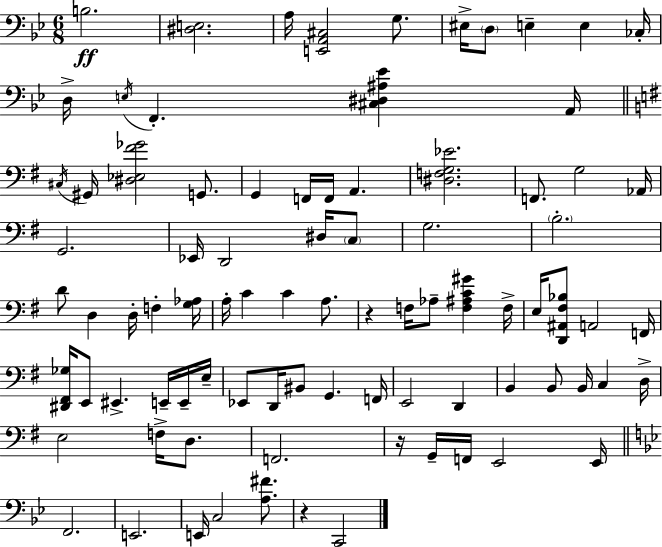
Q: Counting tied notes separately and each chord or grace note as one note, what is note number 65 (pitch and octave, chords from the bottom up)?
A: B2